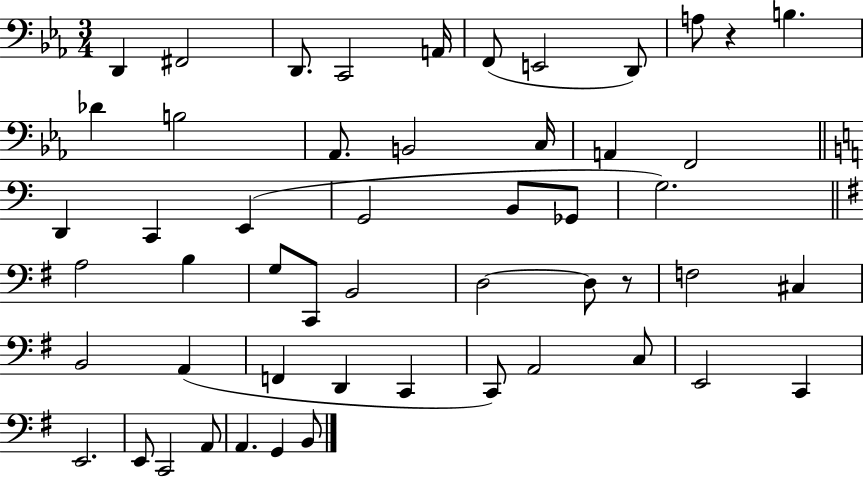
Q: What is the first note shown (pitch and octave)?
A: D2